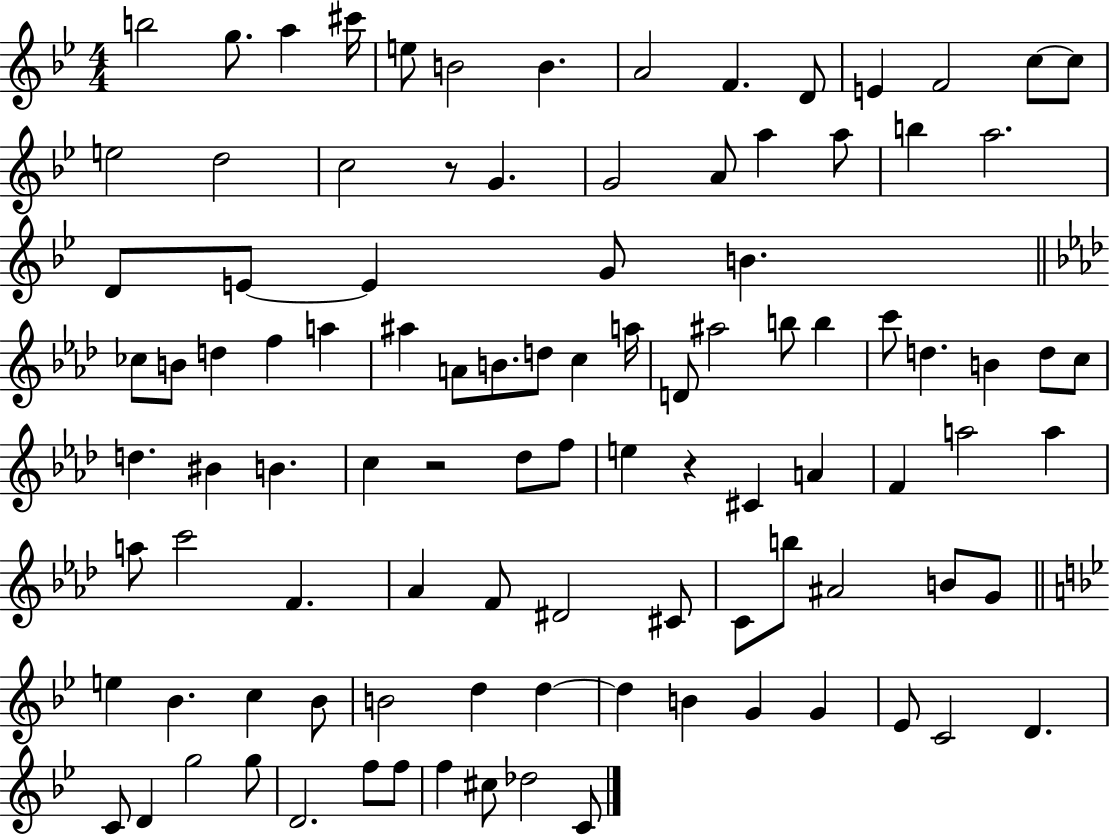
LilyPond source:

{
  \clef treble
  \numericTimeSignature
  \time 4/4
  \key bes \major
  b''2 g''8. a''4 cis'''16 | e''8 b'2 b'4. | a'2 f'4. d'8 | e'4 f'2 c''8~ c''8 | \break e''2 d''2 | c''2 r8 g'4. | g'2 a'8 a''4 a''8 | b''4 a''2. | \break d'8 e'8~ e'4 g'8 b'4. | \bar "||" \break \key aes \major ces''8 b'8 d''4 f''4 a''4 | ais''4 a'8 b'8. d''8 c''4 a''16 | d'8 ais''2 b''8 b''4 | c'''8 d''4. b'4 d''8 c''8 | \break d''4. bis'4 b'4. | c''4 r2 des''8 f''8 | e''4 r4 cis'4 a'4 | f'4 a''2 a''4 | \break a''8 c'''2 f'4. | aes'4 f'8 dis'2 cis'8 | c'8 b''8 ais'2 b'8 g'8 | \bar "||" \break \key bes \major e''4 bes'4. c''4 bes'8 | b'2 d''4 d''4~ | d''4 b'4 g'4 g'4 | ees'8 c'2 d'4. | \break c'8 d'4 g''2 g''8 | d'2. f''8 f''8 | f''4 cis''8 des''2 c'8 | \bar "|."
}